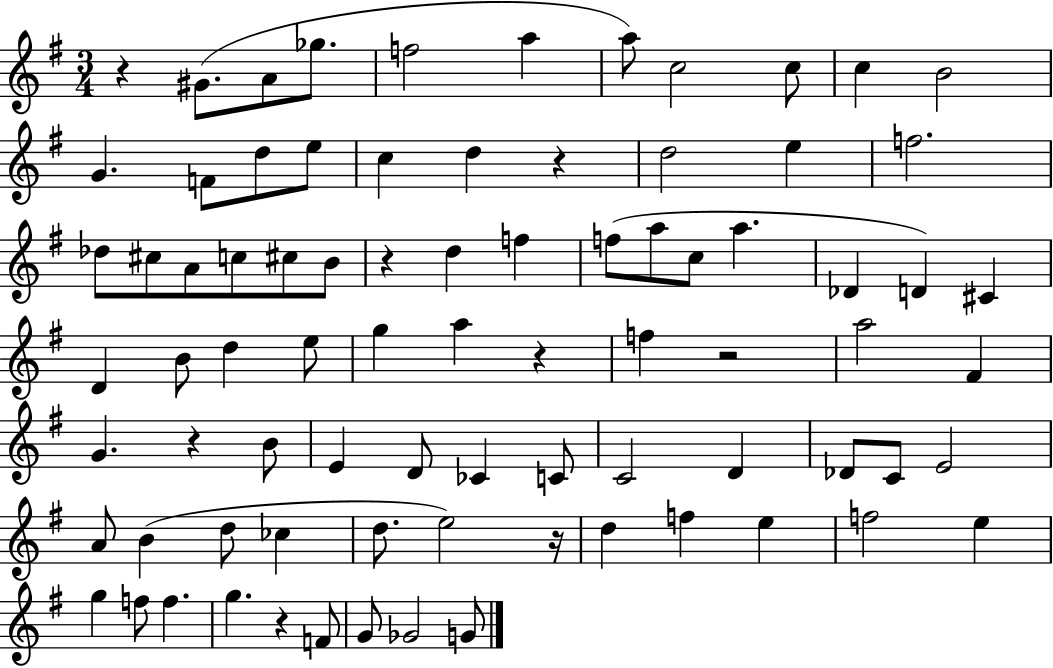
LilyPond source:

{
  \clef treble
  \numericTimeSignature
  \time 3/4
  \key g \major
  r4 gis'8.( a'8 ges''8. | f''2 a''4 | a''8) c''2 c''8 | c''4 b'2 | \break g'4. f'8 d''8 e''8 | c''4 d''4 r4 | d''2 e''4 | f''2. | \break des''8 cis''8 a'8 c''8 cis''8 b'8 | r4 d''4 f''4 | f''8( a''8 c''8 a''4. | des'4 d'4) cis'4 | \break d'4 b'8 d''4 e''8 | g''4 a''4 r4 | f''4 r2 | a''2 fis'4 | \break g'4. r4 b'8 | e'4 d'8 ces'4 c'8 | c'2 d'4 | des'8 c'8 e'2 | \break a'8 b'4( d''8 ces''4 | d''8. e''2) r16 | d''4 f''4 e''4 | f''2 e''4 | \break g''4 f''8 f''4. | g''4. r4 f'8 | g'8 ges'2 g'8 | \bar "|."
}